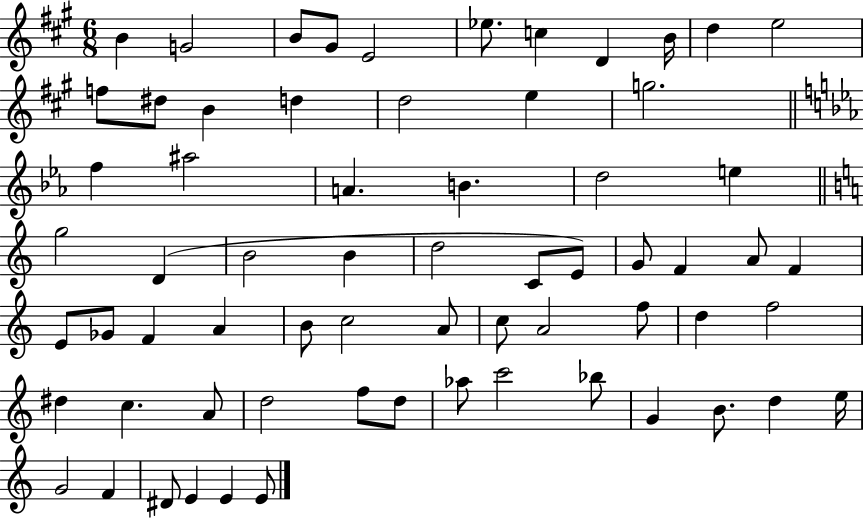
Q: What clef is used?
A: treble